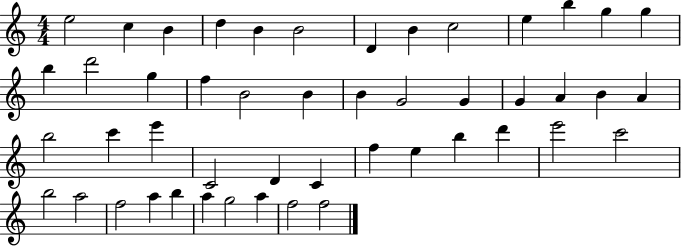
{
  \clef treble
  \numericTimeSignature
  \time 4/4
  \key c \major
  e''2 c''4 b'4 | d''4 b'4 b'2 | d'4 b'4 c''2 | e''4 b''4 g''4 g''4 | \break b''4 d'''2 g''4 | f''4 b'2 b'4 | b'4 g'2 g'4 | g'4 a'4 b'4 a'4 | \break b''2 c'''4 e'''4 | c'2 d'4 c'4 | f''4 e''4 b''4 d'''4 | e'''2 c'''2 | \break b''2 a''2 | f''2 a''4 b''4 | a''4 g''2 a''4 | f''2 f''2 | \break \bar "|."
}